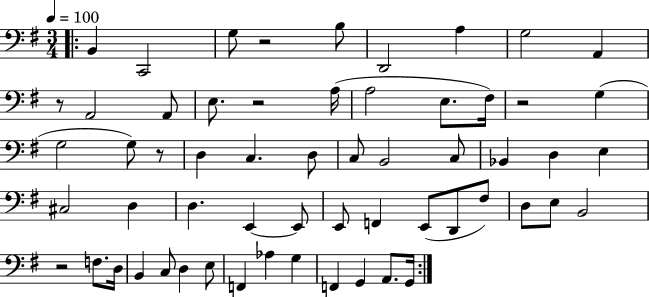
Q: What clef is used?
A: bass